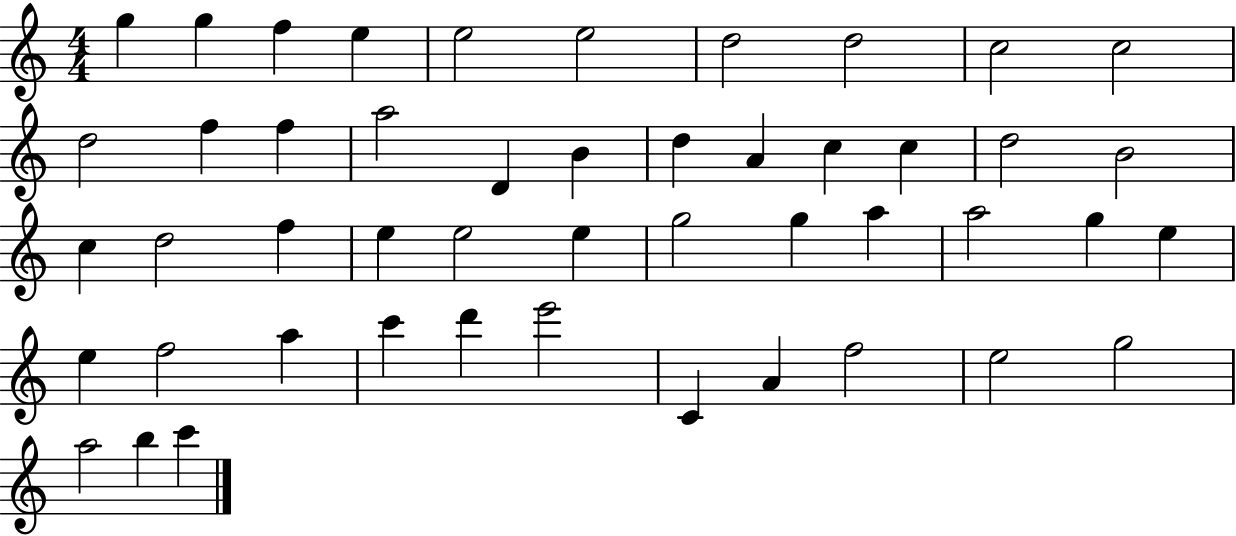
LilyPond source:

{
  \clef treble
  \numericTimeSignature
  \time 4/4
  \key c \major
  g''4 g''4 f''4 e''4 | e''2 e''2 | d''2 d''2 | c''2 c''2 | \break d''2 f''4 f''4 | a''2 d'4 b'4 | d''4 a'4 c''4 c''4 | d''2 b'2 | \break c''4 d''2 f''4 | e''4 e''2 e''4 | g''2 g''4 a''4 | a''2 g''4 e''4 | \break e''4 f''2 a''4 | c'''4 d'''4 e'''2 | c'4 a'4 f''2 | e''2 g''2 | \break a''2 b''4 c'''4 | \bar "|."
}